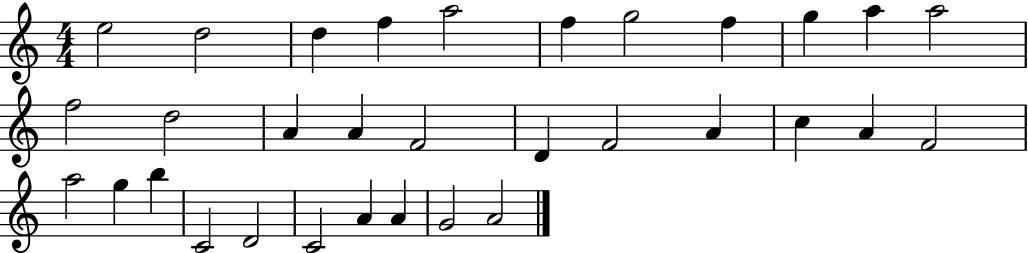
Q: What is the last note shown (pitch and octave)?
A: A4